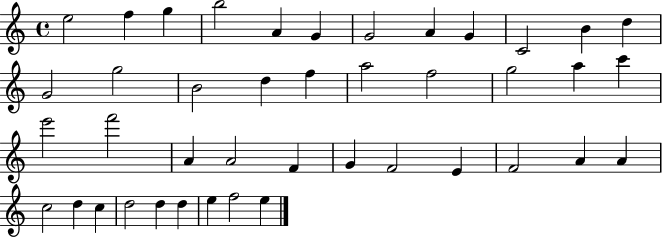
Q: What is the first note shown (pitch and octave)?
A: E5